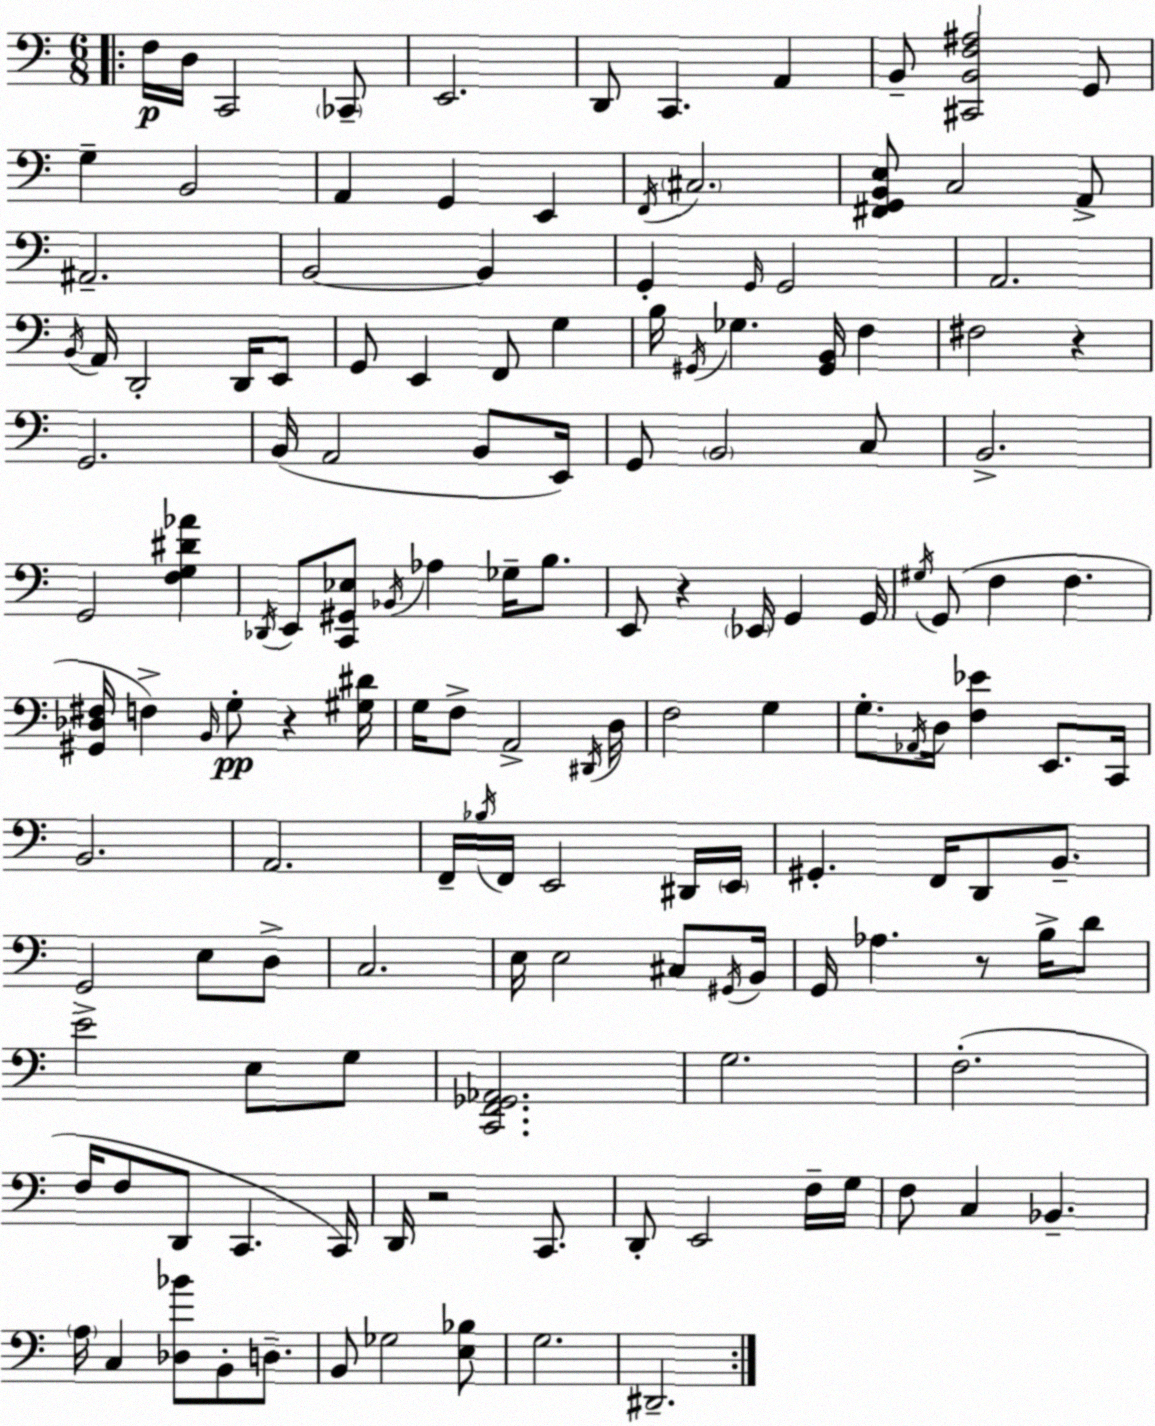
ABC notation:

X:1
T:
M:6/8
L:1/8
K:Am clef=bass
|: !p!F,/2 D,/2 C,,4 !tenuto!_C,, | E,,6 | D,, C,,3 A,,2 | !tenuto!B,, [^C,,B,,F,^A,]4 G,, |
!tenuto!G,2 B,,4 | A,,2 G,,2 E,,2 | {/F,,/2} ^C,6 | [^F,,G,,B,,E,] C,4 !accent!A,, |
!tenuto!^A,,6 | B,,4- B,,2 | .G,,2 {G,,/2} G,,4 | A,,6 |
{/B,,/2} A,,/2 .D,,4 D,,/2 E,, | G,, E,,2 F,, G,2 | B,/2 {/^G,,/2} _G,3 [^G,,B,,]/2 F,2 | ^F,4 z2 |
G,,6 | (B,,/2 A,,4 B,, E,,/2) | G,, B,,4 C, | !accent!B,,6 |
G,,4 [F,G,^D_A]2 | {/_D,,/2} E,, [C,,^G,,_E,] {/_B,,/2} _A,2 !tenuto!_G,/2 =B,3/2 | E,, z2 _E,,/2 G,,2 G,,/2 | {/^G,/2} (=G,, F,2 F,3 |
[^G,,_D,^F,]/2 !accent!=F,2) {B,,/2} !pp!.=G, z2 [^G,^D]/2 | G,/2 !accent!F, !accent!A,,4 {/^D,,/2} =D,/2 | F,4 G,2 | .G,3/2 {/_A,,/2} D,/2 [F,_E]2 =E,,3/2 C,,/2 |
B,,6 | A,,6 | !tenuto!F,,/2 {/_B,/2} F,,/2 E,,4 ^D,,/2 E,,/2 | .^G,,3 F,,/2 D,, !tenuto!B,,3/2 |
G,,4 E, !accent!D, | C,6 | E,/2 E,4 ^C, {/^G,,/2} B,,/2 | G,,/2 _A,3 z !accent!B,/2 D |
!accent!E4 E, G, | [C,,F,,_G,,_A,,]6 | G,6 | (.F,6 |
F,/2 F, D,, C,,3 C,,/2) | D,,/2 z4 C,,3/2 | .D,, E,,4 !tenuto!F,/2 G,/2 | F, C,2 !tenuto!_B,,3 |
A,/2 C,2 [_D,_B] .=B,, !tenuto!=D,3/2 | B,, _G,4 [E,_B,] | G,6 | !tenuto!^D,,6 :|